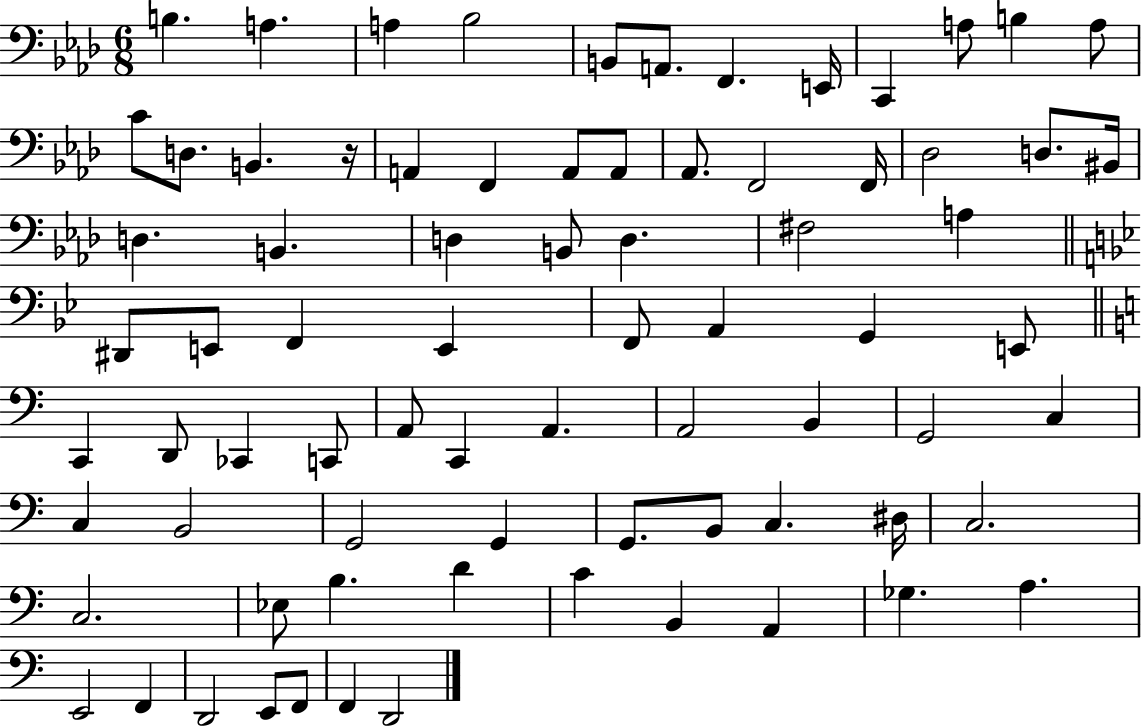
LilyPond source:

{
  \clef bass
  \numericTimeSignature
  \time 6/8
  \key aes \major
  b4. a4. | a4 bes2 | b,8 a,8. f,4. e,16 | c,4 a8 b4 a8 | \break c'8 d8. b,4. r16 | a,4 f,4 a,8 a,8 | aes,8. f,2 f,16 | des2 d8. bis,16 | \break d4. b,4. | d4 b,8 d4. | fis2 a4 | \bar "||" \break \key bes \major dis,8 e,8 f,4 e,4 | f,8 a,4 g,4 e,8 | \bar "||" \break \key c \major c,4 d,8 ces,4 c,8 | a,8 c,4 a,4. | a,2 b,4 | g,2 c4 | \break c4 b,2 | g,2 g,4 | g,8. b,8 c4. dis16 | c2. | \break c2. | ees8 b4. d'4 | c'4 b,4 a,4 | ges4. a4. | \break e,2 f,4 | d,2 e,8 f,8 | f,4 d,2 | \bar "|."
}